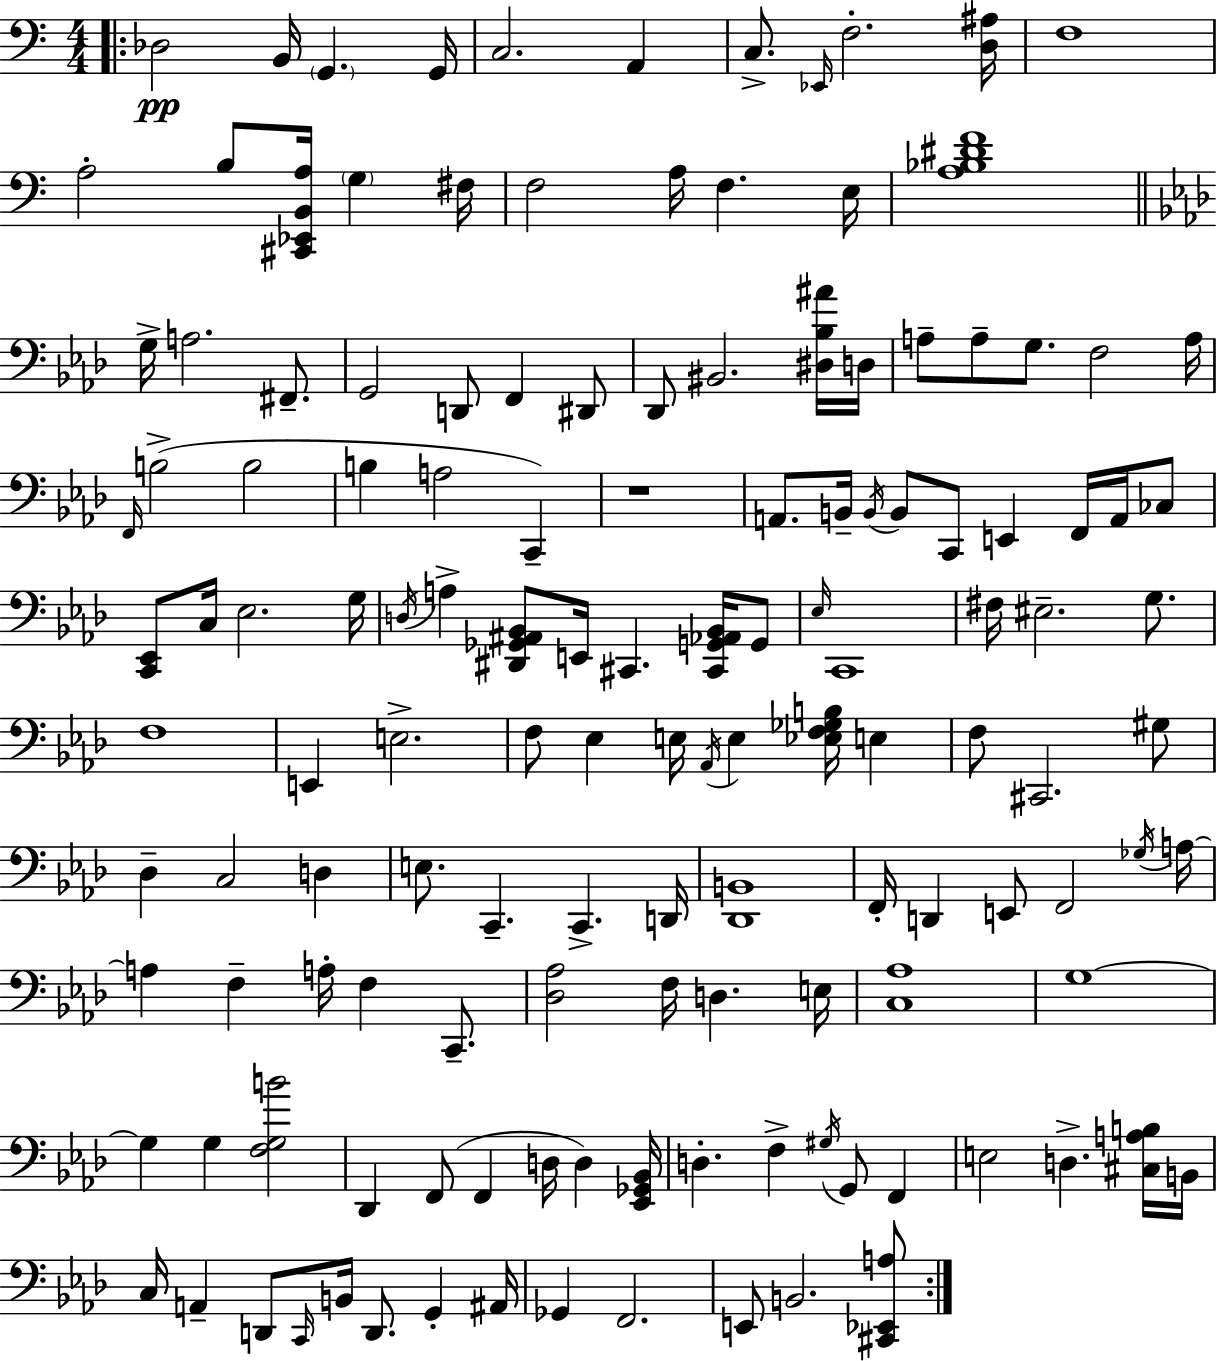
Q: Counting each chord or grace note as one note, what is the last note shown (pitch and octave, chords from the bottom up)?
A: [C#2,Eb2,A3]